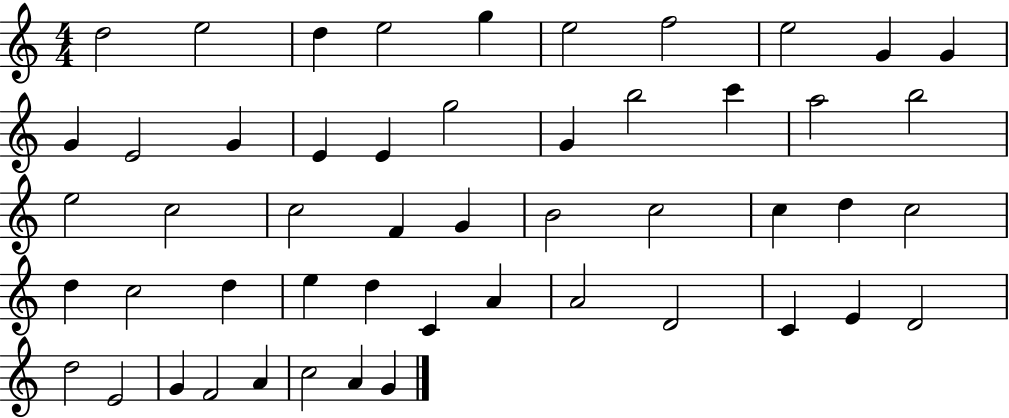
{
  \clef treble
  \numericTimeSignature
  \time 4/4
  \key c \major
  d''2 e''2 | d''4 e''2 g''4 | e''2 f''2 | e''2 g'4 g'4 | \break g'4 e'2 g'4 | e'4 e'4 g''2 | g'4 b''2 c'''4 | a''2 b''2 | \break e''2 c''2 | c''2 f'4 g'4 | b'2 c''2 | c''4 d''4 c''2 | \break d''4 c''2 d''4 | e''4 d''4 c'4 a'4 | a'2 d'2 | c'4 e'4 d'2 | \break d''2 e'2 | g'4 f'2 a'4 | c''2 a'4 g'4 | \bar "|."
}